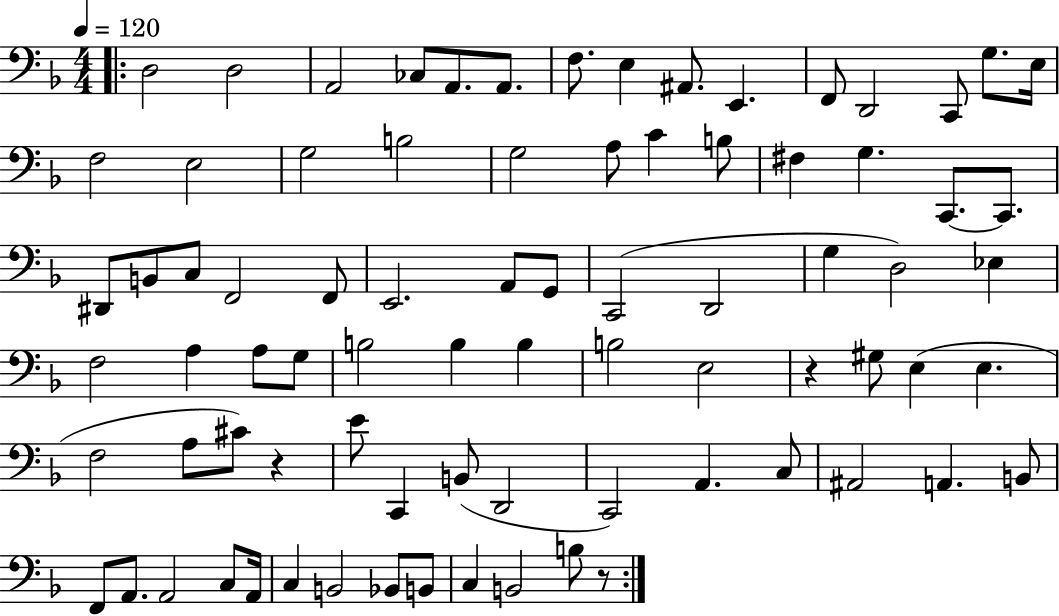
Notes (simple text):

D3/h D3/h A2/h Cb3/e A2/e. A2/e. F3/e. E3/q A#2/e. E2/q. F2/e D2/h C2/e G3/e. E3/s F3/h E3/h G3/h B3/h G3/h A3/e C4/q B3/e F#3/q G3/q. C2/e. C2/e. D#2/e B2/e C3/e F2/h F2/e E2/h. A2/e G2/e C2/h D2/h G3/q D3/h Eb3/q F3/h A3/q A3/e G3/e B3/h B3/q B3/q B3/h E3/h R/q G#3/e E3/q E3/q. F3/h A3/e C#4/e R/q E4/e C2/q B2/e D2/h C2/h A2/q. C3/e A#2/h A2/q. B2/e F2/e A2/e. A2/h C3/e A2/s C3/q B2/h Bb2/e B2/e C3/q B2/h B3/e R/e